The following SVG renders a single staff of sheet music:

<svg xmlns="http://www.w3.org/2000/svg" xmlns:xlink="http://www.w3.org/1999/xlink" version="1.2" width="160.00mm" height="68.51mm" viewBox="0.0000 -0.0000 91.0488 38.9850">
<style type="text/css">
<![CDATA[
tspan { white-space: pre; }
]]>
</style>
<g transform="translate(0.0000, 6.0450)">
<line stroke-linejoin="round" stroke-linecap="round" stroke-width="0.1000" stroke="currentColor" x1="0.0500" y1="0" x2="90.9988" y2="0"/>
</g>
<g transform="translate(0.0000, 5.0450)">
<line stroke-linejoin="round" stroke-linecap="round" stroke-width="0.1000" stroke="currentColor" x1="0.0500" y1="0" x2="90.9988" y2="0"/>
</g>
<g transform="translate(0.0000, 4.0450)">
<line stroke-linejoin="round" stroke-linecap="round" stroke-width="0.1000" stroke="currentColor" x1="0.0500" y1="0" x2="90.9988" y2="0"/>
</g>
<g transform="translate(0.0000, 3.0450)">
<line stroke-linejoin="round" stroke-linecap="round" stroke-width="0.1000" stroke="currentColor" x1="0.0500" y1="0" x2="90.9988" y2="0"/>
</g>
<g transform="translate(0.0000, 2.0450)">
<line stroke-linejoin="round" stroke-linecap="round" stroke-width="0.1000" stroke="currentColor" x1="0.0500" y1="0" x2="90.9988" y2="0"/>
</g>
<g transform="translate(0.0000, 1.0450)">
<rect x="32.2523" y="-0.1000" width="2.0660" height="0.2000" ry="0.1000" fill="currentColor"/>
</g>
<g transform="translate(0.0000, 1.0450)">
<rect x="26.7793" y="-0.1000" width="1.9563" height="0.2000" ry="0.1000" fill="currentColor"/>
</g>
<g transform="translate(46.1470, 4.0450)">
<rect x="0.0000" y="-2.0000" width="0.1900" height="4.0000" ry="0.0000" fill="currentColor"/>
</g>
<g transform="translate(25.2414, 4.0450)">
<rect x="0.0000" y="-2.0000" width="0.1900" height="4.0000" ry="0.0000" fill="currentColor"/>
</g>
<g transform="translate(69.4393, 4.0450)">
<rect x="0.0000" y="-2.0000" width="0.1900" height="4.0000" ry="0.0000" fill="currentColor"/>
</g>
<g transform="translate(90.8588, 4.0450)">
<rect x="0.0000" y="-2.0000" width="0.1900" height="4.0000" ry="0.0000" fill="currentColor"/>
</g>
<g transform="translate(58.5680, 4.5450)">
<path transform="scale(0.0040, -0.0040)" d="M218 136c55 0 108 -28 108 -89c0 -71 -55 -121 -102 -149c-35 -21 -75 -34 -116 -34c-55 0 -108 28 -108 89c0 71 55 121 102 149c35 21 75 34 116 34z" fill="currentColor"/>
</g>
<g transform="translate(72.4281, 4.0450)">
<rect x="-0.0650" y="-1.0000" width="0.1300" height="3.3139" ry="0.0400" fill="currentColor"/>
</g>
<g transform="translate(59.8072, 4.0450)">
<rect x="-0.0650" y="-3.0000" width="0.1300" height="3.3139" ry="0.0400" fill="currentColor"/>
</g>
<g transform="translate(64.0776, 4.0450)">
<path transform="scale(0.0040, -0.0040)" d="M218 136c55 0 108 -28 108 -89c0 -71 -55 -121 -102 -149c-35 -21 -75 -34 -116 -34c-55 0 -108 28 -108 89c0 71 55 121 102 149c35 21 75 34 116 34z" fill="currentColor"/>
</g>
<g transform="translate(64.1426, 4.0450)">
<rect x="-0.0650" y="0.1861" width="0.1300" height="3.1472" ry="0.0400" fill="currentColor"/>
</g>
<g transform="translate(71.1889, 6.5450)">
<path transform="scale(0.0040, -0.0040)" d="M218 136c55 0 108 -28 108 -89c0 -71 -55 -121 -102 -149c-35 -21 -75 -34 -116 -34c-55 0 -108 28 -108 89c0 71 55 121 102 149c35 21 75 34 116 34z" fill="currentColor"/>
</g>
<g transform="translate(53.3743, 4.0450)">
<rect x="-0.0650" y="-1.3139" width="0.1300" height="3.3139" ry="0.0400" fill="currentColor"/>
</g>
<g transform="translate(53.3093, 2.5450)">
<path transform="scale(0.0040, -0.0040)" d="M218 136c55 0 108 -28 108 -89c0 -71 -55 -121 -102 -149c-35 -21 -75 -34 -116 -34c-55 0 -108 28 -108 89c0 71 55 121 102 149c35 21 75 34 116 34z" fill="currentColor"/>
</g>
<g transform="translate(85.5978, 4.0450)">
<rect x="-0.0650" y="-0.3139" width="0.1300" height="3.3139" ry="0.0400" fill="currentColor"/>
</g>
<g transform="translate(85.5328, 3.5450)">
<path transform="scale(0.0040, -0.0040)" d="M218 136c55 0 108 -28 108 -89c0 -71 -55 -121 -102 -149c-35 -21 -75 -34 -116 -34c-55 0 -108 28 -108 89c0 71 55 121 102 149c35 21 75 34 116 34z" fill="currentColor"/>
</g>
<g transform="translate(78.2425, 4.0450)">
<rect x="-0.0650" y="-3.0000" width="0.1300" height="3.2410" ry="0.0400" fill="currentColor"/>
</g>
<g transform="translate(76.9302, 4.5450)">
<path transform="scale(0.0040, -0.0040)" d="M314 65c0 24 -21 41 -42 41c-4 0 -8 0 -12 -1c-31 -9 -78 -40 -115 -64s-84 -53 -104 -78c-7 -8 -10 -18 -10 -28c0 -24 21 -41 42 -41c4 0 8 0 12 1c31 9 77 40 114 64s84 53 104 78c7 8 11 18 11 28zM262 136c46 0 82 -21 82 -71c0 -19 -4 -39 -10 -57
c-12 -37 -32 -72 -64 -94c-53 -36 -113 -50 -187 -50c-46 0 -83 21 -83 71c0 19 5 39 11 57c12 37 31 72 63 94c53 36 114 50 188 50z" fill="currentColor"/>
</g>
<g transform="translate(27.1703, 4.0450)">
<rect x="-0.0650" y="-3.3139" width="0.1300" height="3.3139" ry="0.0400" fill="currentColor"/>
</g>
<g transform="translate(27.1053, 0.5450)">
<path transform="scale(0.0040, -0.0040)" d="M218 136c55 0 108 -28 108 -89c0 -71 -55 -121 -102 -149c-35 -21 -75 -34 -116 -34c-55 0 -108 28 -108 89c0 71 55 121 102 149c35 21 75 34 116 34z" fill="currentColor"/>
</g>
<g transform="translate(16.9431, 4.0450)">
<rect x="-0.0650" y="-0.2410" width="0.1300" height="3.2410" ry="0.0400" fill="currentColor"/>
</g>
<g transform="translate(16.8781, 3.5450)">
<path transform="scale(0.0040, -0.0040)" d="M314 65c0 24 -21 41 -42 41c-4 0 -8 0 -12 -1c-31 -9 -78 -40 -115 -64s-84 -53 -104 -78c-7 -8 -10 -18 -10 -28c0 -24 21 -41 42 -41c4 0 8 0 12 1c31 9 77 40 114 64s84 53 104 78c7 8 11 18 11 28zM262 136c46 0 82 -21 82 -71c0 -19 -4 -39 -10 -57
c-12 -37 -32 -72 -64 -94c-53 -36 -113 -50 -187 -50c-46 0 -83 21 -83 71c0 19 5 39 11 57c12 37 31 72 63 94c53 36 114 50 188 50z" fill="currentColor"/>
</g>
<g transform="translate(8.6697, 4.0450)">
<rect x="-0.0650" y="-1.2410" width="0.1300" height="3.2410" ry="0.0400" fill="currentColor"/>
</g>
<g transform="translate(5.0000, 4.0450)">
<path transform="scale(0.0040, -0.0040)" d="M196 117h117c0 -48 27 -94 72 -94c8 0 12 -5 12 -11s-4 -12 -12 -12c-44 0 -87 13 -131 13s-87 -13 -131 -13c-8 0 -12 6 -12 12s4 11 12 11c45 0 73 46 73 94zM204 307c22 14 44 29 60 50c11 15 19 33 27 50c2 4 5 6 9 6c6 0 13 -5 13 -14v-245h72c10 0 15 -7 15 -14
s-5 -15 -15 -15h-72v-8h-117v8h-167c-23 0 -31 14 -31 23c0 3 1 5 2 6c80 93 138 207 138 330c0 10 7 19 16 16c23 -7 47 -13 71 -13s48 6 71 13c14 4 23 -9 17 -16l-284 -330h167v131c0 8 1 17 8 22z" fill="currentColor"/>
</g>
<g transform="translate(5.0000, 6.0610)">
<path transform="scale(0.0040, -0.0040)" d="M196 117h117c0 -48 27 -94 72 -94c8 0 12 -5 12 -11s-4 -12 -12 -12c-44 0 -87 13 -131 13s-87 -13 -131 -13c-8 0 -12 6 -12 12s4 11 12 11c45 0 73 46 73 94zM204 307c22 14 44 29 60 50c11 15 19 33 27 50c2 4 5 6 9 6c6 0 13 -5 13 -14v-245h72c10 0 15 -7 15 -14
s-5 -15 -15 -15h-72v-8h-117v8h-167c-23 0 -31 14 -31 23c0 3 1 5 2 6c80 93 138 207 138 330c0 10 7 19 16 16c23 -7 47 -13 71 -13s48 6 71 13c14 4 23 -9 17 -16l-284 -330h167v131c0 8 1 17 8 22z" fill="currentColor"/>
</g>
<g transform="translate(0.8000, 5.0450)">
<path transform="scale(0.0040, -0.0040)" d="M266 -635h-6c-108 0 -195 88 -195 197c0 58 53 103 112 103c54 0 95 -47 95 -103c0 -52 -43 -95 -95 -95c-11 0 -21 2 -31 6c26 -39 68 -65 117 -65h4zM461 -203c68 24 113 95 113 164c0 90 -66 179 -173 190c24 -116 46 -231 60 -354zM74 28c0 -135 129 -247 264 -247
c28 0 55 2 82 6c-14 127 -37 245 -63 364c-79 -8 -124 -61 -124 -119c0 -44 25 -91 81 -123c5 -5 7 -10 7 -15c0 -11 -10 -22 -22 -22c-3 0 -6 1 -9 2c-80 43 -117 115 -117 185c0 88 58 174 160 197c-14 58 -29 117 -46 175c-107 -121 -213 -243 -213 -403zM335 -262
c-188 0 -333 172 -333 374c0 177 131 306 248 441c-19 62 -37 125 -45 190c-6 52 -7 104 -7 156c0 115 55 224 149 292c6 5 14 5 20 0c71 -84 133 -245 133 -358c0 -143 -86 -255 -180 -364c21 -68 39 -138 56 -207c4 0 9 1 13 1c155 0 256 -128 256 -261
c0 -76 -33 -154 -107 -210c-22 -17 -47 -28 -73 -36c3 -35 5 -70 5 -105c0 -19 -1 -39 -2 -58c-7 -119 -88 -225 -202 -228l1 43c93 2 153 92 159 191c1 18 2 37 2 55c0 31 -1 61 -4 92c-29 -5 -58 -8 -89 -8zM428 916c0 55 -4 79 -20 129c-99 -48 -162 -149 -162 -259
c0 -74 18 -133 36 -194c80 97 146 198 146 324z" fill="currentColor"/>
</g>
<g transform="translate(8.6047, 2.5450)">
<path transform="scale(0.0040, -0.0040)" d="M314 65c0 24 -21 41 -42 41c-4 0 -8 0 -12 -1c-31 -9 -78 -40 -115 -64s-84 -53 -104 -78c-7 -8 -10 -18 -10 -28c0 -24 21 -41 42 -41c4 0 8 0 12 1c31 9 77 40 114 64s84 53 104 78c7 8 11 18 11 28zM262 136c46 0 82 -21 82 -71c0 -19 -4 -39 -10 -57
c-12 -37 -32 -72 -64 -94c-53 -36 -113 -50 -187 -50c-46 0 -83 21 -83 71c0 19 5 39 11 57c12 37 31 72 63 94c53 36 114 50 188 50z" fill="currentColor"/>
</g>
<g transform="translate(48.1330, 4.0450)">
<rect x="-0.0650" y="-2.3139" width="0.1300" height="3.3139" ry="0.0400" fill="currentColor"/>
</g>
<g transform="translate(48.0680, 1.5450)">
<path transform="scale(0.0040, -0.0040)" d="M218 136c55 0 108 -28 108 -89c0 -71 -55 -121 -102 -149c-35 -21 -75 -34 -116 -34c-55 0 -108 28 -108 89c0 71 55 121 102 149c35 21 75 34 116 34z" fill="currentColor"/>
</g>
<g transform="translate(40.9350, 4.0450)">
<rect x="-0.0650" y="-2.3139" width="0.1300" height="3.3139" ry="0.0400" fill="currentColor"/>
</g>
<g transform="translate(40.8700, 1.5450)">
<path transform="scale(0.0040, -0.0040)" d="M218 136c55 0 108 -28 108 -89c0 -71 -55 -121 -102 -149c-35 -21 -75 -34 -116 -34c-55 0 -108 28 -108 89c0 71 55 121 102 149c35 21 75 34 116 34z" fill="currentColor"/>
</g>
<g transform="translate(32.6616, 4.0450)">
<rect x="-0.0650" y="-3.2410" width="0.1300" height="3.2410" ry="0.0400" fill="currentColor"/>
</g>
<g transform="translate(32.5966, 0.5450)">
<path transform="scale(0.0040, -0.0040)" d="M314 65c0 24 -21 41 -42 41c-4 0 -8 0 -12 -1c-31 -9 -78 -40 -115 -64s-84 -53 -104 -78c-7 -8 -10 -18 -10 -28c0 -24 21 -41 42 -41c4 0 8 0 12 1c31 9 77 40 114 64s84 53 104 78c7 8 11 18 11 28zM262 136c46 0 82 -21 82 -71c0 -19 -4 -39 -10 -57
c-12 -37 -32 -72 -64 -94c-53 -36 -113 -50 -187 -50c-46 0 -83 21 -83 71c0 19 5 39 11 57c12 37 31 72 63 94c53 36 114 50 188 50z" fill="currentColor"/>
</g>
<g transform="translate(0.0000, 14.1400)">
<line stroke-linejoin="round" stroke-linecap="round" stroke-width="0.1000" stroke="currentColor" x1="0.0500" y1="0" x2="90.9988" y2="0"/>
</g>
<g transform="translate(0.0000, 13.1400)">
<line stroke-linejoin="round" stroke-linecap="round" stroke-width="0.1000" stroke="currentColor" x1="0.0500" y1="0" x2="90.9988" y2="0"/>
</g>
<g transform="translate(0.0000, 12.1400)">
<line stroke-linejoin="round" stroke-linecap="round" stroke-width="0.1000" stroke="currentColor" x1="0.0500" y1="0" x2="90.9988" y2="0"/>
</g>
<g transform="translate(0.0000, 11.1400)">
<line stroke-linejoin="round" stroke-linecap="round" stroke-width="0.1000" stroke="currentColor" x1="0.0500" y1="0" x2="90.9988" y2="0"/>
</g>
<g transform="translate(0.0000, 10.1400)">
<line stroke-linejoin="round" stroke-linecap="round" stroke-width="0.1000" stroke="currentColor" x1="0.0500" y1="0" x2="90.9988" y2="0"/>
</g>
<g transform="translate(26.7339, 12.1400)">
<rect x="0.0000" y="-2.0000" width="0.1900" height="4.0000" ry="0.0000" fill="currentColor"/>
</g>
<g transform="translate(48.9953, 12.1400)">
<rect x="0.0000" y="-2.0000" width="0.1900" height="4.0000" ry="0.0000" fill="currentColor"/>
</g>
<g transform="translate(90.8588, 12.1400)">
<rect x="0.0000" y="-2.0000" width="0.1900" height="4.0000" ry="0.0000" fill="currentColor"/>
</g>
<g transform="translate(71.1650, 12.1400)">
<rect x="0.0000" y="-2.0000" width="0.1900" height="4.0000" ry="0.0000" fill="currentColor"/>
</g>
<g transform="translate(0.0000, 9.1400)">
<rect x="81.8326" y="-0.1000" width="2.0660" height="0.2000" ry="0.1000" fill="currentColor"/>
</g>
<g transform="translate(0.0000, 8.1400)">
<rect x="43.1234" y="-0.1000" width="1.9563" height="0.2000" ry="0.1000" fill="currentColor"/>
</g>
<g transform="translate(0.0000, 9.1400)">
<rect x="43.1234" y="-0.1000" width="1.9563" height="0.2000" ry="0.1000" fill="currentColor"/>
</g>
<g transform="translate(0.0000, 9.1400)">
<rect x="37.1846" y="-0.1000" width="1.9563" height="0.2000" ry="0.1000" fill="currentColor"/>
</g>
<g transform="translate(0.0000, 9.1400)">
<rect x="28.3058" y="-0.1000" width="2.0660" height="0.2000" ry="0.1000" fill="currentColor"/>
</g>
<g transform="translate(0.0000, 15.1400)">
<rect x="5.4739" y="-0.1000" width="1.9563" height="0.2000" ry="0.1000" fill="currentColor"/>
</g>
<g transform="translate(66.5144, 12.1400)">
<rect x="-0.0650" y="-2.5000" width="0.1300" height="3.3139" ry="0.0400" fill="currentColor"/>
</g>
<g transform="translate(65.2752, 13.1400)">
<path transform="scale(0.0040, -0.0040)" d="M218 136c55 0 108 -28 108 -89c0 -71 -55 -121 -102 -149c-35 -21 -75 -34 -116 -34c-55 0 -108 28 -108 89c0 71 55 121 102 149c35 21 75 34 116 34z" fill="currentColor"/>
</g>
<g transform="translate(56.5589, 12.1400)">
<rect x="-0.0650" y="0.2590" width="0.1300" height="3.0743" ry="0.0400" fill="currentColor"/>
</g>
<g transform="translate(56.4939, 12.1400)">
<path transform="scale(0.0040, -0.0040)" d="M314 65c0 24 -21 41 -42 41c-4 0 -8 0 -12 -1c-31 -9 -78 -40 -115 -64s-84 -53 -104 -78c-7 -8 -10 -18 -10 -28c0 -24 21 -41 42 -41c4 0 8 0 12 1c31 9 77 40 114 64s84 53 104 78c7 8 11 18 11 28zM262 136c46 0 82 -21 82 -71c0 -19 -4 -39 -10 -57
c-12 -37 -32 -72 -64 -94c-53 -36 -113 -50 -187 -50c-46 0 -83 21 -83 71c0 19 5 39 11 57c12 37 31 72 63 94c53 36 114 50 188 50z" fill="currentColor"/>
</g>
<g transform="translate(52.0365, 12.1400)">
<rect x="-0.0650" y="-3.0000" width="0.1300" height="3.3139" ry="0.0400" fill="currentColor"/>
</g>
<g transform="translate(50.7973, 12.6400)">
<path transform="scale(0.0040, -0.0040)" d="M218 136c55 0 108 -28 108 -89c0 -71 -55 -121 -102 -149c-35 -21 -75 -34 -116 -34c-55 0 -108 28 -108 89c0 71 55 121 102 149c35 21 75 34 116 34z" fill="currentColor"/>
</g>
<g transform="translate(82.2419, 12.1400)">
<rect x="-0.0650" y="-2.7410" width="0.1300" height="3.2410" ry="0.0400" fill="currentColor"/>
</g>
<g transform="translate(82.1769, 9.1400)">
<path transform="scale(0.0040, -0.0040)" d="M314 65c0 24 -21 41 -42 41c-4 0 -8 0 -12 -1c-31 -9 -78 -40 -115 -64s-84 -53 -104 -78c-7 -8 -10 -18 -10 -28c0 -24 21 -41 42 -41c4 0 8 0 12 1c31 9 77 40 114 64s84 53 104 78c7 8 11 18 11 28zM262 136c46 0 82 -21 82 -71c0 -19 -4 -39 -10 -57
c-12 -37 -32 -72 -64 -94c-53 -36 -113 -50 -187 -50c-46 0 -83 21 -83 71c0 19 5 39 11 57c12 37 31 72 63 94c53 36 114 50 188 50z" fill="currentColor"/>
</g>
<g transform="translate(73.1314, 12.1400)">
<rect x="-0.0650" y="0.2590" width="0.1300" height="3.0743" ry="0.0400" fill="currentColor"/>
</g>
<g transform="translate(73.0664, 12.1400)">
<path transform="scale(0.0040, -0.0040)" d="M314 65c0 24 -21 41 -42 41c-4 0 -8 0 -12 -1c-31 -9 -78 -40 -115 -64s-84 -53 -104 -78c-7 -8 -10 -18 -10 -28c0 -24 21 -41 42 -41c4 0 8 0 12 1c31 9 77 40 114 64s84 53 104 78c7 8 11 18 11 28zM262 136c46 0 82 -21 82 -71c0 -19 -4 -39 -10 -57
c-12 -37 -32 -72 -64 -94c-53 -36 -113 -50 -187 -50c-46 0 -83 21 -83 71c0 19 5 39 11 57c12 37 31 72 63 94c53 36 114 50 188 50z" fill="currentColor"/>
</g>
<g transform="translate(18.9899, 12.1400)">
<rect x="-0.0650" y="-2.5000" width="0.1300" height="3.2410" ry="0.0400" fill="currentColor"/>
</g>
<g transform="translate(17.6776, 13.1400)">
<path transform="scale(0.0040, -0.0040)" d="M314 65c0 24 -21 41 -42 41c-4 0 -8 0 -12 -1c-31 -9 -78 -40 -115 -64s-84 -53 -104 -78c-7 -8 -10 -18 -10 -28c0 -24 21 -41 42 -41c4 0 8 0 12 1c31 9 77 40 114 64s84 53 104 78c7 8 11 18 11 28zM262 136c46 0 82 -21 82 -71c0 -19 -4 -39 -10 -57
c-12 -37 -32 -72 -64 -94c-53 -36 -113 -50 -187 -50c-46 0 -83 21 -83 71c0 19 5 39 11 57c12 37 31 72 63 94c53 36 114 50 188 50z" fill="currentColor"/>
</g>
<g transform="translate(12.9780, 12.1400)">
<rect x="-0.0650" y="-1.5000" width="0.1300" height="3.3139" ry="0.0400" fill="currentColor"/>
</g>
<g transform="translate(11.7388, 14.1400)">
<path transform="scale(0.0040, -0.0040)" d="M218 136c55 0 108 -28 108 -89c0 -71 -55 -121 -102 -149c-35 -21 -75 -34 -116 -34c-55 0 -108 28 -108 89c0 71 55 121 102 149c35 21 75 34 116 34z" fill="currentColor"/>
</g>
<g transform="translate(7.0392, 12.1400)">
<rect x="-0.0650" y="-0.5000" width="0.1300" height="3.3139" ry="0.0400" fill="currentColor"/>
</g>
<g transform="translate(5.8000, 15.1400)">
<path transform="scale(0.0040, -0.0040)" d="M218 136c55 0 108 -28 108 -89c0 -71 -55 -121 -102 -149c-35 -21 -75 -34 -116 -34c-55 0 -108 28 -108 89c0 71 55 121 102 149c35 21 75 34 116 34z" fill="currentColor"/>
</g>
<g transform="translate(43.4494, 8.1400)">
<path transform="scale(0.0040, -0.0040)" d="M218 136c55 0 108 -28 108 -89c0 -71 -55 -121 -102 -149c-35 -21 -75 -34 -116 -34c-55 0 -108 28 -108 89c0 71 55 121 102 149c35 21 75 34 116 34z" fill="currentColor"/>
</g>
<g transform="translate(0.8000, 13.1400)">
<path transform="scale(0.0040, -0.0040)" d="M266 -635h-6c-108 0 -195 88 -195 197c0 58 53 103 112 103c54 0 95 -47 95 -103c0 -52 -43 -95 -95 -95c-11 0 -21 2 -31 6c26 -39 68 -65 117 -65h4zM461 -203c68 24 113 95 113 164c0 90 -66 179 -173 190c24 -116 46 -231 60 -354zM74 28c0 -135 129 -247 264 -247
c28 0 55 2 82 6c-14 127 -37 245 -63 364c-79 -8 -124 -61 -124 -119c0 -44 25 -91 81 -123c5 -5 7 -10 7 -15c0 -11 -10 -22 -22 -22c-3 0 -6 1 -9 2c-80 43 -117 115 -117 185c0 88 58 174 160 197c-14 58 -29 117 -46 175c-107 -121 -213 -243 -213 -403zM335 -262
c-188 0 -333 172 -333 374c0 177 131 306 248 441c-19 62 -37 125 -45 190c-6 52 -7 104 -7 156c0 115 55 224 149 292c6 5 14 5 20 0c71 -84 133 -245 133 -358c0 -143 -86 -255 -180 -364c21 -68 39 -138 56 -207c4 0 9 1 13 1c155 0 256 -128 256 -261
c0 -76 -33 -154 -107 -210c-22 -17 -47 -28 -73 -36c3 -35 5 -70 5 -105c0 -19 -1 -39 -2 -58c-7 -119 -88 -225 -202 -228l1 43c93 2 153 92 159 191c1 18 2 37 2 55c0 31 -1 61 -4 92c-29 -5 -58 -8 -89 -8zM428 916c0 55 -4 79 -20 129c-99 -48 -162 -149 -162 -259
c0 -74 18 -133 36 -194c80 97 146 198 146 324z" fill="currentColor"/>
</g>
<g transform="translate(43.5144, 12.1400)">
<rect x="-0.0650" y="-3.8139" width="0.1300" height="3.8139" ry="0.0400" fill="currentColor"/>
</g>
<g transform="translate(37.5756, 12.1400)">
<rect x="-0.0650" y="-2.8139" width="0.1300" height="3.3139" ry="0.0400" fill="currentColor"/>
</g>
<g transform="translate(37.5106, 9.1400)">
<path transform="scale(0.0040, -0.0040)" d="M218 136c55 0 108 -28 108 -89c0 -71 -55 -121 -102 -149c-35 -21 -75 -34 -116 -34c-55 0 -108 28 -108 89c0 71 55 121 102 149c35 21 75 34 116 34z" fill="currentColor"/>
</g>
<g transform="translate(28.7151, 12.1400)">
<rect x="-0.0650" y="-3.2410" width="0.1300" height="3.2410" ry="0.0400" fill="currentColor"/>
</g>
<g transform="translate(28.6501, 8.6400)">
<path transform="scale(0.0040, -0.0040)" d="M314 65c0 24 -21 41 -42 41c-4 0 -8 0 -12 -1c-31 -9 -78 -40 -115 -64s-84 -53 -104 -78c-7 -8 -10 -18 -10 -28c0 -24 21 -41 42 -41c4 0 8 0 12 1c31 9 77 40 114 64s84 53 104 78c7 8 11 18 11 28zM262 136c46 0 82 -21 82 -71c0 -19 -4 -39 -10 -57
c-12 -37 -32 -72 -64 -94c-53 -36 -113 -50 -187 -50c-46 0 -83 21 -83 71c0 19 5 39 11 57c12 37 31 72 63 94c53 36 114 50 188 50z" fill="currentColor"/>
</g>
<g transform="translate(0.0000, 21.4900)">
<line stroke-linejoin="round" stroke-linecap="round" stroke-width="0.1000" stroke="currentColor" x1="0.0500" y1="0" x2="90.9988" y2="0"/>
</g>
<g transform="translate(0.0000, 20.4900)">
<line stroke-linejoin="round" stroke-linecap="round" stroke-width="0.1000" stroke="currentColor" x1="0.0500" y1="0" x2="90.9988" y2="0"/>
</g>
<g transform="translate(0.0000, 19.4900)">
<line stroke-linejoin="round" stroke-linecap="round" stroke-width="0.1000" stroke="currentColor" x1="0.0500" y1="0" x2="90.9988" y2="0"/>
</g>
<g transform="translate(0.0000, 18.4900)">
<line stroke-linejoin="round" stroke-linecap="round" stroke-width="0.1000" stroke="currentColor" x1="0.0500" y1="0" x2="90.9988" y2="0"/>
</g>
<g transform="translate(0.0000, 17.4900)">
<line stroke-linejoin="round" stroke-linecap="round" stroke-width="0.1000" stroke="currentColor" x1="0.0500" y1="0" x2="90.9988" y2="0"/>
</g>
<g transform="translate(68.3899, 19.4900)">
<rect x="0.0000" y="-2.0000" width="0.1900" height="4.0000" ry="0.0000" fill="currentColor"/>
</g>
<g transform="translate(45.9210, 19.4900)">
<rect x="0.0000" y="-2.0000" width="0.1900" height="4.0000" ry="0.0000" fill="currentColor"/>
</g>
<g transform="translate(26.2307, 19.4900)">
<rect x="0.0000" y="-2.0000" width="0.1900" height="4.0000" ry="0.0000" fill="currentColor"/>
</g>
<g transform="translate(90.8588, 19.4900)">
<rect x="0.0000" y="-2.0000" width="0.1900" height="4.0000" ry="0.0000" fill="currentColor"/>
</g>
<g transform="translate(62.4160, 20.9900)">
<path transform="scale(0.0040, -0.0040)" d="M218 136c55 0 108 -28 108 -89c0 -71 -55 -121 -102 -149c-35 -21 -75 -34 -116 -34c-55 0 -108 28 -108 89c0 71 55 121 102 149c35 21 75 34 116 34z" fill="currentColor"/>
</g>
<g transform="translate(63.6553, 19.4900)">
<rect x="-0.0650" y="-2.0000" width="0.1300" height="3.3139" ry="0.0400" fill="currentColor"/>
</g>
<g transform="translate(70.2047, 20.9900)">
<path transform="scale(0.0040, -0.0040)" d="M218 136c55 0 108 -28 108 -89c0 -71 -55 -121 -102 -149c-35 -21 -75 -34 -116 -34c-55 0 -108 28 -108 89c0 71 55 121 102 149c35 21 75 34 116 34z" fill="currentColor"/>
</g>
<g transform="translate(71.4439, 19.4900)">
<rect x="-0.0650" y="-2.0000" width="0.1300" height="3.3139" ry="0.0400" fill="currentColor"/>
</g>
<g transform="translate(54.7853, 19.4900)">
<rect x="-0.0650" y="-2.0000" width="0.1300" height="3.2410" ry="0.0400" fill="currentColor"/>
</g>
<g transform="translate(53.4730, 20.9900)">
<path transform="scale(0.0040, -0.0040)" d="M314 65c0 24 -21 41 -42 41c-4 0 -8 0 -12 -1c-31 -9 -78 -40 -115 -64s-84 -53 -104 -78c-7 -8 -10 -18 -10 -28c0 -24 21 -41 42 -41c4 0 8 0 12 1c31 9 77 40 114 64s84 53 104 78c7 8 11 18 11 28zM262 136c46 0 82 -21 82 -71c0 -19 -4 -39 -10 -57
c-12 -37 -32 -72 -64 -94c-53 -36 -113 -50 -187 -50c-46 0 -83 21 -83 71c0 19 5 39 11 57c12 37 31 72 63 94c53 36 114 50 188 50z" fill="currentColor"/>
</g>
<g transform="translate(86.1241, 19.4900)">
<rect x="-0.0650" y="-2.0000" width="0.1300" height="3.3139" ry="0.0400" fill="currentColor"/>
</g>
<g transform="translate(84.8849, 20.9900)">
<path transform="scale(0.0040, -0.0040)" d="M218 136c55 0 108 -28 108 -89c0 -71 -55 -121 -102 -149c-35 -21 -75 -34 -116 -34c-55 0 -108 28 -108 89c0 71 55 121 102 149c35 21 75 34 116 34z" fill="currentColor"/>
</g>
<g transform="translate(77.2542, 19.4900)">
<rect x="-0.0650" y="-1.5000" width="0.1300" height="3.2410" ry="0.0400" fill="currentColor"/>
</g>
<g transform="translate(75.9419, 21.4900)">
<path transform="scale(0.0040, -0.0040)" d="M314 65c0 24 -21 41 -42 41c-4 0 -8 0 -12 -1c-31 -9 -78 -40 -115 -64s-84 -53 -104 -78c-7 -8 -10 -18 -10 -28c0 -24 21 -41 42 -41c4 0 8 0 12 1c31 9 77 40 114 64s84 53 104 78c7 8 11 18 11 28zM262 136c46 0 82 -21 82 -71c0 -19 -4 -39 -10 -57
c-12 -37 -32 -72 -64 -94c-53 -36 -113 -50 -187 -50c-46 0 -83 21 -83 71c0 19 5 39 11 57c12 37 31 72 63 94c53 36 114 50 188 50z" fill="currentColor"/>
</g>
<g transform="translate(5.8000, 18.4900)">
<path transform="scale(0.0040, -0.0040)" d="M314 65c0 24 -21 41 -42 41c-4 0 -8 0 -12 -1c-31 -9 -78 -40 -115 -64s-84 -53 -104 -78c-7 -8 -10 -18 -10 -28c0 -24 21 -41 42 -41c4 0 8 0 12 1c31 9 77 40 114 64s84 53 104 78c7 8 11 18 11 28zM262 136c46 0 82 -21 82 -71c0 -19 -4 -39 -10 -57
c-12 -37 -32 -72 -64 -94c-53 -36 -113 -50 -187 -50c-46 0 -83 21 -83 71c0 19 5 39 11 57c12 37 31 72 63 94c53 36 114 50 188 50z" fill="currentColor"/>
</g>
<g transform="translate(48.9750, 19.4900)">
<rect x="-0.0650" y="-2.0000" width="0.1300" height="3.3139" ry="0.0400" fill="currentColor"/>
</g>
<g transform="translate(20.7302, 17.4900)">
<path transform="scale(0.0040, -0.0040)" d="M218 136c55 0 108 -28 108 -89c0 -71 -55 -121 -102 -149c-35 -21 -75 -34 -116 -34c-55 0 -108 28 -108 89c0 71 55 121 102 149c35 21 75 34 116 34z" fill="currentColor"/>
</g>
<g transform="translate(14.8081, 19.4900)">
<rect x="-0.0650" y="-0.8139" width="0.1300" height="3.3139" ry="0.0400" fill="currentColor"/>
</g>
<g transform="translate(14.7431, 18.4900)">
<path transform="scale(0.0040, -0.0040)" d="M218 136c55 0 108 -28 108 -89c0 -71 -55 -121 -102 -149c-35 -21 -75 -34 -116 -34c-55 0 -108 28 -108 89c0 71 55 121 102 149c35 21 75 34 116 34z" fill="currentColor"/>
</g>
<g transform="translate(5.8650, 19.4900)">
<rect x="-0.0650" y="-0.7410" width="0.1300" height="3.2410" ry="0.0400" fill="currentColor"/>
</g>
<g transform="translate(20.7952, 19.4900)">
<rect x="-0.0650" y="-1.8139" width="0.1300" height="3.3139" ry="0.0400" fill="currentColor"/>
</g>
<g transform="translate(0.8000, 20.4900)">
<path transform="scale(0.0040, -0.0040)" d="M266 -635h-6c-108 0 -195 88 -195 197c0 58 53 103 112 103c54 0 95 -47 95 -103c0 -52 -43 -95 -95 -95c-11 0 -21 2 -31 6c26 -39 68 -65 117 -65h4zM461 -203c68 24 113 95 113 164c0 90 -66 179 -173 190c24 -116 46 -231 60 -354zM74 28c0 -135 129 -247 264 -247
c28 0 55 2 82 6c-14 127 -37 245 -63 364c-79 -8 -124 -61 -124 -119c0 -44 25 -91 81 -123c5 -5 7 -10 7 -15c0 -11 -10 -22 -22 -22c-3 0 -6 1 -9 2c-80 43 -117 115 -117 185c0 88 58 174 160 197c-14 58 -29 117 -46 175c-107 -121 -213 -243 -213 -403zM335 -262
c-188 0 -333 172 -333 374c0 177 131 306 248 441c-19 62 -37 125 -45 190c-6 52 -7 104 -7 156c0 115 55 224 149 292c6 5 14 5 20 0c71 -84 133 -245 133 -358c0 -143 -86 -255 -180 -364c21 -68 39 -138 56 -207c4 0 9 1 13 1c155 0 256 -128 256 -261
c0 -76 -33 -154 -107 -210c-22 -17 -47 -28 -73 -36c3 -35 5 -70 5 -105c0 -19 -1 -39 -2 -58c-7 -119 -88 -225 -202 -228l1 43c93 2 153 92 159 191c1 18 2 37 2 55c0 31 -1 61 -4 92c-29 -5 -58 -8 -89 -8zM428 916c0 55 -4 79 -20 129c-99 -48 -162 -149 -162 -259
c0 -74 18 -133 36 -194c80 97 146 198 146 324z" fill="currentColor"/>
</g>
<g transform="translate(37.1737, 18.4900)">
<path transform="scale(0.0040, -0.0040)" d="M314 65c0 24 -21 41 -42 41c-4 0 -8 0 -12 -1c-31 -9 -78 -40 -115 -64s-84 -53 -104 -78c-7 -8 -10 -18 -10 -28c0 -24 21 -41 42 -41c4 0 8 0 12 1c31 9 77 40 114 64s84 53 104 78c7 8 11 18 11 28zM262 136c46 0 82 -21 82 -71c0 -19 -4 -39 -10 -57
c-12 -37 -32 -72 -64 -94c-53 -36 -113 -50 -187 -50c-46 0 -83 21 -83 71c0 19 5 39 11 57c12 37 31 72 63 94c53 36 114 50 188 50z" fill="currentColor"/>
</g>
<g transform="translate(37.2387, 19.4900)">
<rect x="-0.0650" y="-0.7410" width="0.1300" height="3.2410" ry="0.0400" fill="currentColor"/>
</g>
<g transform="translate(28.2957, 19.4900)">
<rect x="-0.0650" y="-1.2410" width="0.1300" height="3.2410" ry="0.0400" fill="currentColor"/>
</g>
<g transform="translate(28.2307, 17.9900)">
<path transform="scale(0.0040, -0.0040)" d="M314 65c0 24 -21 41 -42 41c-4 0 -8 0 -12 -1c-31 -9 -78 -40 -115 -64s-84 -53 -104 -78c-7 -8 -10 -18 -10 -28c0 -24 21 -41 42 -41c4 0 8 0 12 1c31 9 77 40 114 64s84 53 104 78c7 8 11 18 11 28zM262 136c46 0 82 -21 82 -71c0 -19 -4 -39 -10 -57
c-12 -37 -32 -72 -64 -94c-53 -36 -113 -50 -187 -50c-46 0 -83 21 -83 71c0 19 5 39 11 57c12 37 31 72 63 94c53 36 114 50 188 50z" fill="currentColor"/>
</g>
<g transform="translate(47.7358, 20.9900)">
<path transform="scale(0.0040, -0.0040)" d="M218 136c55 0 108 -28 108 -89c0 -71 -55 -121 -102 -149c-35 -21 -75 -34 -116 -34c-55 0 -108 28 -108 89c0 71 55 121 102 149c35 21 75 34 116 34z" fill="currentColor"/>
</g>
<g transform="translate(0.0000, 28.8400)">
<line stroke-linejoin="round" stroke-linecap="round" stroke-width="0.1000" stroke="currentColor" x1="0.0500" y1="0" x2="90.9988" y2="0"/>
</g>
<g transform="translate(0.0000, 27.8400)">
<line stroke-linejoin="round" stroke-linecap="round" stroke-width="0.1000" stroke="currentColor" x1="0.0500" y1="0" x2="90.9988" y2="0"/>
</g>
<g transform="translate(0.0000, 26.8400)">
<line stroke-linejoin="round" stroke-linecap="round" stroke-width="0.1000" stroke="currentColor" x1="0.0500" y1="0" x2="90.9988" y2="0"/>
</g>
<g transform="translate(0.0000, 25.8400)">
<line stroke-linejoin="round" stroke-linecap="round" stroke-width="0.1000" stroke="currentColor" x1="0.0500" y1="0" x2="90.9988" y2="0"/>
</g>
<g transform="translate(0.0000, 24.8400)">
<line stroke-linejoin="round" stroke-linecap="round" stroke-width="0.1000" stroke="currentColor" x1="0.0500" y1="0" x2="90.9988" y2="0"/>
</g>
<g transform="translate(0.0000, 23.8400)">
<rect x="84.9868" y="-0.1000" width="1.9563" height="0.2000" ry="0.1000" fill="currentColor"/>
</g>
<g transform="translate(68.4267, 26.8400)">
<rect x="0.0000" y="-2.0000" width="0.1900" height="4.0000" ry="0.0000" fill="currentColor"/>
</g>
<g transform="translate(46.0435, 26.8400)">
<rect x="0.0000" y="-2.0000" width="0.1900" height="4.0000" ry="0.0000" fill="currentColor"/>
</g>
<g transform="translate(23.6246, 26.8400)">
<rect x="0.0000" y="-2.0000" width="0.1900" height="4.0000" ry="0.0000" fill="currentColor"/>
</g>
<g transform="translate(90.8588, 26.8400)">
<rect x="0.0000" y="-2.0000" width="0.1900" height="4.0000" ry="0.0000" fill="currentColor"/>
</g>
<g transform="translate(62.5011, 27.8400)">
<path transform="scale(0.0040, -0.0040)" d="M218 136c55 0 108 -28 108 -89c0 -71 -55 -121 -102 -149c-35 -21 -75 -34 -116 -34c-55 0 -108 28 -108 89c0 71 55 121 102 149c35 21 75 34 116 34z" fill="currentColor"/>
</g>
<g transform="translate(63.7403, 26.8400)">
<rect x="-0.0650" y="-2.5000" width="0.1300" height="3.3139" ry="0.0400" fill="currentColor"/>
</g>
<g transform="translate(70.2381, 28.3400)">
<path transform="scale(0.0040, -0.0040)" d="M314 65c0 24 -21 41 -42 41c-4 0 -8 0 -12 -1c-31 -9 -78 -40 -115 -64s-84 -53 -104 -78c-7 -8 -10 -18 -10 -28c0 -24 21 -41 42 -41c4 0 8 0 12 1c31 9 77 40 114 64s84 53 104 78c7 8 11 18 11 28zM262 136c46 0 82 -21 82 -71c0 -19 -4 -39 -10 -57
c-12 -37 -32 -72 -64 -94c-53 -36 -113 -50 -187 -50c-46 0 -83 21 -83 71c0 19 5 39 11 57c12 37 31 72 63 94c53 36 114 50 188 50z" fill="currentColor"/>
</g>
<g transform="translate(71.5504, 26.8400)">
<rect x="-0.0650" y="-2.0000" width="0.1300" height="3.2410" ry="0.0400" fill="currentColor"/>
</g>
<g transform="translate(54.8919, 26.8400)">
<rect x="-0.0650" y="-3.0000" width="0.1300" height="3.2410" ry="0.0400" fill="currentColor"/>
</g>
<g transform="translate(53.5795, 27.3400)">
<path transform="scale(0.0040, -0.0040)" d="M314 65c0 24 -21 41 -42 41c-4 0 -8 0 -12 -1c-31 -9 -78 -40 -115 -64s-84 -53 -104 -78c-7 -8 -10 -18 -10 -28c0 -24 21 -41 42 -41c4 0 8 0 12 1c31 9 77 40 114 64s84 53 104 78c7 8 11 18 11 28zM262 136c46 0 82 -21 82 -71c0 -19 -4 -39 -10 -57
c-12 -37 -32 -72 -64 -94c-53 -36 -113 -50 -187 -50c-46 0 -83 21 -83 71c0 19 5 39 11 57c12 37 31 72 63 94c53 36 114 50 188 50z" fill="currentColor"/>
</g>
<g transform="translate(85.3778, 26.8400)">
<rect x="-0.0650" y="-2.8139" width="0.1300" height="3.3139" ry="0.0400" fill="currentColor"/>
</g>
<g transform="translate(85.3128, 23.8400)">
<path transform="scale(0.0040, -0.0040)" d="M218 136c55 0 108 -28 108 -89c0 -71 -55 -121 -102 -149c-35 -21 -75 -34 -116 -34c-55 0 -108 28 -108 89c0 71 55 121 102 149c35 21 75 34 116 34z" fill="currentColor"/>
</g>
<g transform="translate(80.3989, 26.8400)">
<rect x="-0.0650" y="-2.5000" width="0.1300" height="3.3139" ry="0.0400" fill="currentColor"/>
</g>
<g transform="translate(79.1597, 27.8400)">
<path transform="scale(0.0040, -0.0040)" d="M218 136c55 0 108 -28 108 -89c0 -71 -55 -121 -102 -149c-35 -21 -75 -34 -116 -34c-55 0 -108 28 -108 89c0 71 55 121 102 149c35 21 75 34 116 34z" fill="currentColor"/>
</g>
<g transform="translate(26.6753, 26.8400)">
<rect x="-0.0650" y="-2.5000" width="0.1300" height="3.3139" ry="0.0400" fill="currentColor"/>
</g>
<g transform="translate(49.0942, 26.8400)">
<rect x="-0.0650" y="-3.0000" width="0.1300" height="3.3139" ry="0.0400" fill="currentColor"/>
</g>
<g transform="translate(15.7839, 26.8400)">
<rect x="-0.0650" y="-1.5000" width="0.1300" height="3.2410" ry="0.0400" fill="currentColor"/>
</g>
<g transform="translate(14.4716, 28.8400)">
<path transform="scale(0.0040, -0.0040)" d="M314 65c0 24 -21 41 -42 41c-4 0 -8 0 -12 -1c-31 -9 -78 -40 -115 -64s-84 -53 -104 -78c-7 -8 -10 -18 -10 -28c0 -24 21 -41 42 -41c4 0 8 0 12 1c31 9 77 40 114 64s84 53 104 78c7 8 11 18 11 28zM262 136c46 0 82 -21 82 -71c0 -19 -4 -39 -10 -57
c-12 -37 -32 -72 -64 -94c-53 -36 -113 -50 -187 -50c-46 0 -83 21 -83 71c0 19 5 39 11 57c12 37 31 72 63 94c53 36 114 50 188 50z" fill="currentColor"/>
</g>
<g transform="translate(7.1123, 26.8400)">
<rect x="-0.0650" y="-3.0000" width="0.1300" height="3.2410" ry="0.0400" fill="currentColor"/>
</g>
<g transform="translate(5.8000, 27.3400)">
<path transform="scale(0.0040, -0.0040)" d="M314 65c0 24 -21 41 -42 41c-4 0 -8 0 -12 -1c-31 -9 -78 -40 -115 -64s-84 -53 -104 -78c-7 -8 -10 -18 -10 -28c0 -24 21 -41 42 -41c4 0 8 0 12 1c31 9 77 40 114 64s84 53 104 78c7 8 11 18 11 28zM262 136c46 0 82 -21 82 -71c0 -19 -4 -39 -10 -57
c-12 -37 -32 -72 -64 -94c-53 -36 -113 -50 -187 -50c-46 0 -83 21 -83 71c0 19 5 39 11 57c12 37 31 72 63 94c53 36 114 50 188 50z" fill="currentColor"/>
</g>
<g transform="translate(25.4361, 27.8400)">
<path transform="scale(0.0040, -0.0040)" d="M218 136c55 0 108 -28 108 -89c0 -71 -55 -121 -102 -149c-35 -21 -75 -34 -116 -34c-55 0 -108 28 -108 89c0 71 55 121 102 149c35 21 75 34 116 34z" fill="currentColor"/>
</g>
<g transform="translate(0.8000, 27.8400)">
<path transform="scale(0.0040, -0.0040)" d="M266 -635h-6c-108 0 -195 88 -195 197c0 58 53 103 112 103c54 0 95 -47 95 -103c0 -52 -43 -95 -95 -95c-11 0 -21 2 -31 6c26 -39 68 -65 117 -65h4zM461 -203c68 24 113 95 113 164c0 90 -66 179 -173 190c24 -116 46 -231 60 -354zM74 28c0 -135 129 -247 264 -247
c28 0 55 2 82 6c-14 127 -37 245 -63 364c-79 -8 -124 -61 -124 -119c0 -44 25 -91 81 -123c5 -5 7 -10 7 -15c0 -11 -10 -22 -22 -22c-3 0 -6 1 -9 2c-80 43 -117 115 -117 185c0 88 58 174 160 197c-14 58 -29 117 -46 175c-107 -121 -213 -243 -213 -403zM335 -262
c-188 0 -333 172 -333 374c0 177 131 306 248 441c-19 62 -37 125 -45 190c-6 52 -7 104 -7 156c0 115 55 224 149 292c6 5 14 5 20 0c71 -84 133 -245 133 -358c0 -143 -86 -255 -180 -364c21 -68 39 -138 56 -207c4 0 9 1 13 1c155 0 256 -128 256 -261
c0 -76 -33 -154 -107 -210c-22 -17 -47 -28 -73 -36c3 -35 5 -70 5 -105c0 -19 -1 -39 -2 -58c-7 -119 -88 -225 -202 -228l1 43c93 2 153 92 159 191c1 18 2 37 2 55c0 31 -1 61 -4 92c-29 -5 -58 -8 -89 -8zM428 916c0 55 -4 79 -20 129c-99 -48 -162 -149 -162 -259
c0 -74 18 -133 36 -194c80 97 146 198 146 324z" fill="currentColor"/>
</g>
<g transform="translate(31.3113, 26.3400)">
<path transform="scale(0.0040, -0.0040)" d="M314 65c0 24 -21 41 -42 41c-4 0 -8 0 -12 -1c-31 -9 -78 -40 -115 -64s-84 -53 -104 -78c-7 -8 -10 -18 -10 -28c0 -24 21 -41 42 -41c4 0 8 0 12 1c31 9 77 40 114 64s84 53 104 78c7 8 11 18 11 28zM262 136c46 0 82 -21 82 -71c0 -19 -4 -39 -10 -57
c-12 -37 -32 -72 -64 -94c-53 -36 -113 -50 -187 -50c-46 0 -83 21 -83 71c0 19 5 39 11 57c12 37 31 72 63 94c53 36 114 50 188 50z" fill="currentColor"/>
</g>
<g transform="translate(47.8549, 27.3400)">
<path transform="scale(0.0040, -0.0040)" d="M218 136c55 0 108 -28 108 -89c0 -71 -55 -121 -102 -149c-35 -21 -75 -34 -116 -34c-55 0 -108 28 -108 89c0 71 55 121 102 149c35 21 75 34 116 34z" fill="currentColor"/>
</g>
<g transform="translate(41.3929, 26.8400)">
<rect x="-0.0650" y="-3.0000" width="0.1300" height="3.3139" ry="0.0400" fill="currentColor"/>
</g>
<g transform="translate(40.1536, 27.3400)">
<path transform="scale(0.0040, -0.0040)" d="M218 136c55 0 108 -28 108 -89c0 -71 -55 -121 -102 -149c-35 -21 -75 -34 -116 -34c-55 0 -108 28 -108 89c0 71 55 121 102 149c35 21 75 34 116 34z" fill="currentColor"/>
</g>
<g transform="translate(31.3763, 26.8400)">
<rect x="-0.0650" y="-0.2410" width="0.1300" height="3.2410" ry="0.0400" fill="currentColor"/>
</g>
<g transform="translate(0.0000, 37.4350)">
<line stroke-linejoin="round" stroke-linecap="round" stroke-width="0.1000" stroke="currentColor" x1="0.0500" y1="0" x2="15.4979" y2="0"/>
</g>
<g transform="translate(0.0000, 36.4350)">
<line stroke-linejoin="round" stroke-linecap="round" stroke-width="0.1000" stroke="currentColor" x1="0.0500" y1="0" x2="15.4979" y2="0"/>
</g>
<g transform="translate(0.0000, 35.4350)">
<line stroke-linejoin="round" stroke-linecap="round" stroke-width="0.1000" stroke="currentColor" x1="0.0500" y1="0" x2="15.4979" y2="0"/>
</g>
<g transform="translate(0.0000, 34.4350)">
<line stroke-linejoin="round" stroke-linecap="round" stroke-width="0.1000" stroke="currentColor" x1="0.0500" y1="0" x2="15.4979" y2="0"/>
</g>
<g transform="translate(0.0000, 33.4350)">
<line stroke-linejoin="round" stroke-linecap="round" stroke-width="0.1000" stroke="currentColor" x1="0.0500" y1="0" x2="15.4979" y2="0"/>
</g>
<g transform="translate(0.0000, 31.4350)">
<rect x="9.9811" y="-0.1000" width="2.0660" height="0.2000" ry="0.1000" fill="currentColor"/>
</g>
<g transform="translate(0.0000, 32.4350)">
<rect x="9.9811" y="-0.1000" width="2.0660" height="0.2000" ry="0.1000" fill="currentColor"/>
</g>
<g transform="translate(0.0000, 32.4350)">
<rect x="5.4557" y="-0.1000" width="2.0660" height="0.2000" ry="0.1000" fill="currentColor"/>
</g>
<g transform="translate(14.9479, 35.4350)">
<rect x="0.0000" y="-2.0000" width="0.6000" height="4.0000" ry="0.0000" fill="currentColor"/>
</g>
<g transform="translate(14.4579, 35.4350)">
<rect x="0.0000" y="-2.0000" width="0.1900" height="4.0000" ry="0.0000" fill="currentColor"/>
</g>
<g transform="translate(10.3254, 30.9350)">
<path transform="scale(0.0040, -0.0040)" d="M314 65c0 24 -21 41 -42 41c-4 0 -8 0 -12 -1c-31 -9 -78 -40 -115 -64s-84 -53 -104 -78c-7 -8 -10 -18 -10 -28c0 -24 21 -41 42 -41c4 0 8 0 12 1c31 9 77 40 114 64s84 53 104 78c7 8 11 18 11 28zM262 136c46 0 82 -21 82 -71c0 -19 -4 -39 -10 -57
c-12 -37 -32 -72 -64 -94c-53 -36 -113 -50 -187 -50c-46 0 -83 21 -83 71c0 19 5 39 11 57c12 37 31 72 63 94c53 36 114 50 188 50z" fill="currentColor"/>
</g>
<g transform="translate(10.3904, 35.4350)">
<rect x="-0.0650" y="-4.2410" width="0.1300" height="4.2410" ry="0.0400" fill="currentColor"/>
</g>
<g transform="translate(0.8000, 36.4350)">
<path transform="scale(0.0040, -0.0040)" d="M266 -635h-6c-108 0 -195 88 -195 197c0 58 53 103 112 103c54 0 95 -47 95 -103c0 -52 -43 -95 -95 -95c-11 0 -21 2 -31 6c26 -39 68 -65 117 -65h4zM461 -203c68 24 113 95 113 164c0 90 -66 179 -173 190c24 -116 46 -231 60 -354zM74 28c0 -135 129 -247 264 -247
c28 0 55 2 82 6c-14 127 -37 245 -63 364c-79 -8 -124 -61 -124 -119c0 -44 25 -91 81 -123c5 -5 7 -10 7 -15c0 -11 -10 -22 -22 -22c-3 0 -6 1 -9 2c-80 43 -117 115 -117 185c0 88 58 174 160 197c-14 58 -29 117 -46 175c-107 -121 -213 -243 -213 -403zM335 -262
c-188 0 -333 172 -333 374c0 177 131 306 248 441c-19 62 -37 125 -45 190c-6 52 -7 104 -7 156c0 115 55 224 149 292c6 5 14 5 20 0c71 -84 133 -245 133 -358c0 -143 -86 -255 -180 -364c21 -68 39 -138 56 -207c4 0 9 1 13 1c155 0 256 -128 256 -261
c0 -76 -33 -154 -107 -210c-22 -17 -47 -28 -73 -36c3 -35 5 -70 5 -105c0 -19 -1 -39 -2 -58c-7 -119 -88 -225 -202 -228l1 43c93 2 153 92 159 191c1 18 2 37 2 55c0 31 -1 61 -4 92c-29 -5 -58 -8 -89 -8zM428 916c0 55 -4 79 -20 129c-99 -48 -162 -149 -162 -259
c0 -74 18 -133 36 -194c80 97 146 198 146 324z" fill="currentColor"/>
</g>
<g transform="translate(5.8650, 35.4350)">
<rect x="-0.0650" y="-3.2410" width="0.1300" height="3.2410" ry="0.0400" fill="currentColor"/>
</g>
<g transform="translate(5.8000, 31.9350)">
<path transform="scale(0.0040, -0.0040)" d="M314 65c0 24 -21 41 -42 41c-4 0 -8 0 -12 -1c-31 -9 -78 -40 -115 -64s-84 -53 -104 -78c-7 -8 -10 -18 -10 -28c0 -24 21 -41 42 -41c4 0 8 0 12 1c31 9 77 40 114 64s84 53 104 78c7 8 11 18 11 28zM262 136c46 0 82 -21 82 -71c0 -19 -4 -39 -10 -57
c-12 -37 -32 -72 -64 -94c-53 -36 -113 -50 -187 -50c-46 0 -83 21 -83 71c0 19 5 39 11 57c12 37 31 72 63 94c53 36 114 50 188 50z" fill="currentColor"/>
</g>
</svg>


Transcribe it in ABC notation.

X:1
T:
M:4/4
L:1/8
K:C
e4 c4 | b2 b4 g2 | g2 e2 A2 B2 | D2 A4 c2 |
C2 E2 G4 | b4 a2 c'2 | A2 B4 G2 | B4 a4 |
d4 d2 f2 | e4 d4 | F2 F4 F2 | F2 E4 F2 |
A4 E4 | G2 c4 A2 | A2 A4 G2 | F4 G2 a2 |
b4 d'4 |]